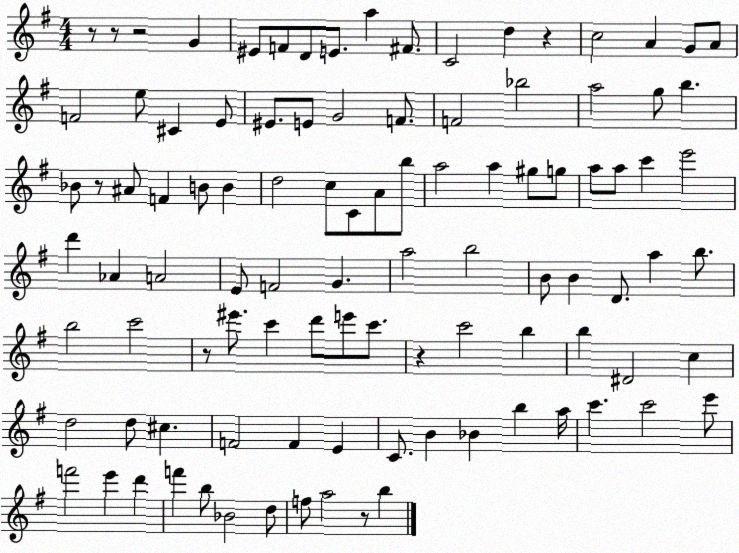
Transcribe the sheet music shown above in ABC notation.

X:1
T:
M:4/4
L:1/8
K:G
z z z4 G2 | ^E =F D =E3/2 a2 ^F3/2 | C4 d2 z2 | c4 A2 G A |
=F4 e ^C2 E | ^E3/2 =E G4 =F3/2 | =F4 _b4 | a4 g b3 |
_B z ^A =F2 =B =B2 | d4 c C A b | a4 a2 ^g =g | a a c'2 e'4 |
d'2 _A2 =A4 | E =F4 G3 | a4 b4 | B B2 D3/2 a2 b3/2 |
b4 c'4 | z ^e'3/2 c'2 d' =e' c'3/2 | z2 c'4 b2 | b2 ^D4 c2 |
d4 d ^c3 | =F4 =F2 E2 | C3/2 B2 _B2 =b2 a/2 | c'3 c'4 e' |
=f'4 e'2 d'2 | =f'2 b _B4 d | =f a4 z b2 |]